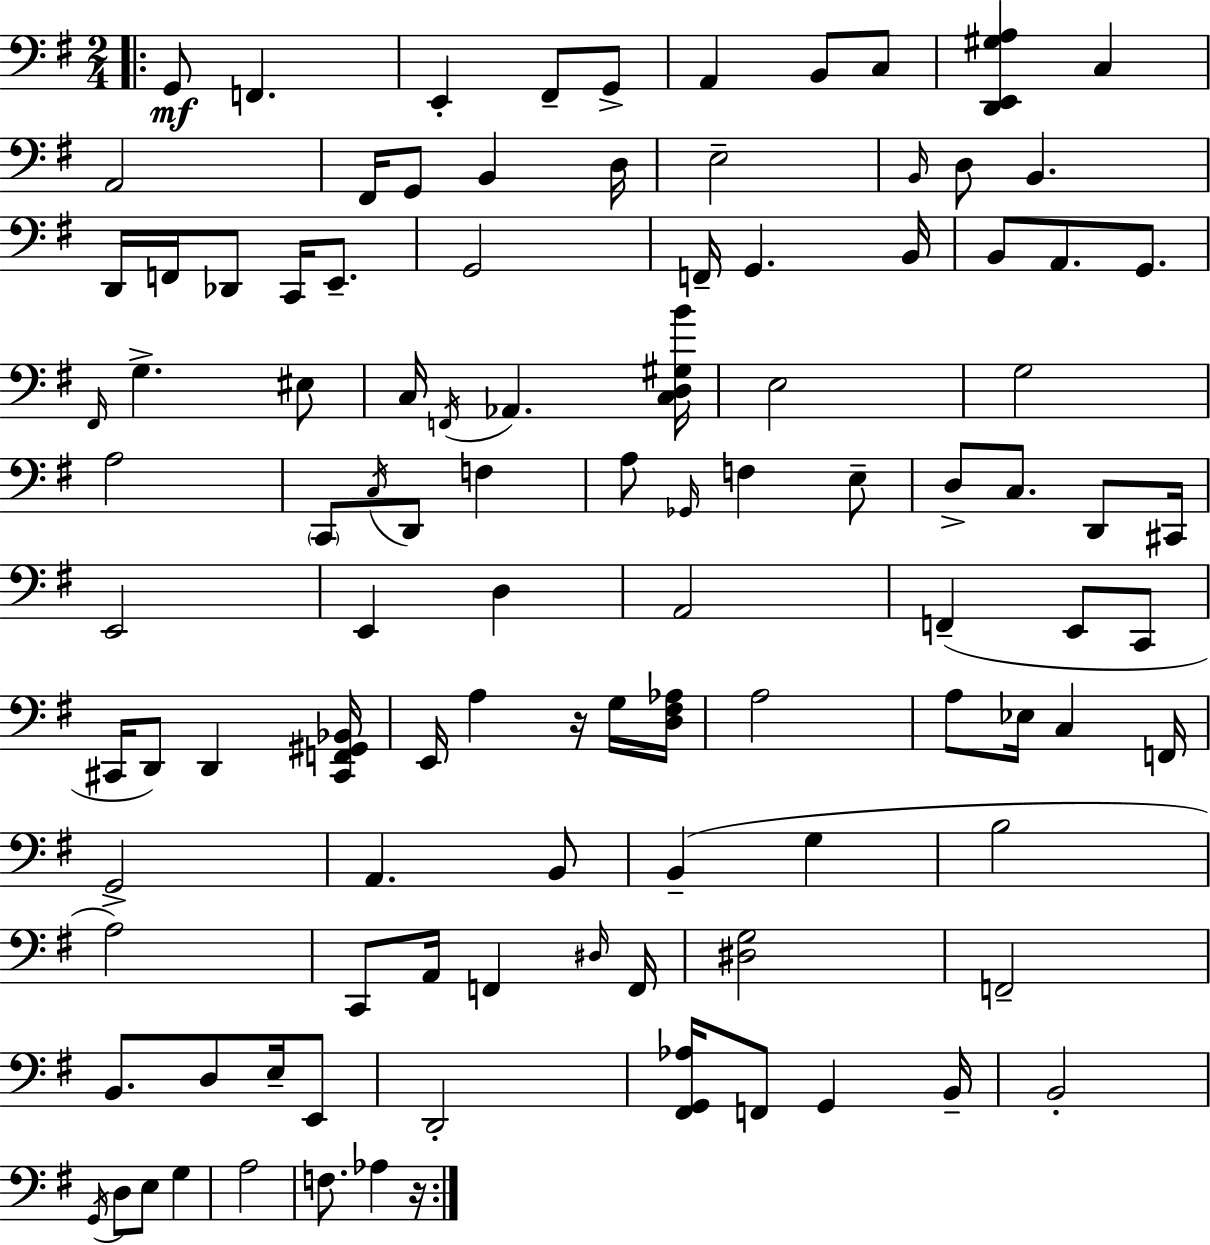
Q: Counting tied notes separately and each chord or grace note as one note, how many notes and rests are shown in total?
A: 106